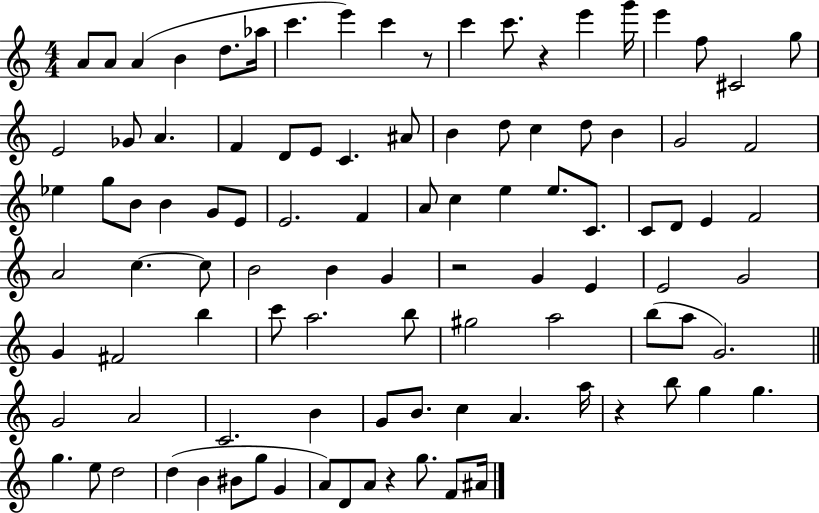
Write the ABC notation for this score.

X:1
T:
M:4/4
L:1/8
K:C
A A (A2 B2 d3/2 _a/2 | c'3 e'2) c'2 z | c'2 c'3/2 z2 e'2 g'/2 | e'2 f ^C4 g |
E4 _G A3 | F2 D E C3 ^A | B2 d c2 d B2 | G4 F4 |
_e2 g B B2 G =E | E6 F2 | A c2 e2 e3/2 C3/2 | C D E2 F4 |
A4 c3- c | B4 B2 G2 | z4 G2 E2 | E4 G4 |
G2 ^F4 b2 | c' a6 b | ^g4 a4 | (b a G6) ||
K:Am
G4 A4 | C6 B2 | G B3/2 c2 A3 a/2 | z2 b g2 g3 |
g3 e d4 | (d2 B2 ^B g G2 | A) D A z2 g3/2 F ^A/2 |]